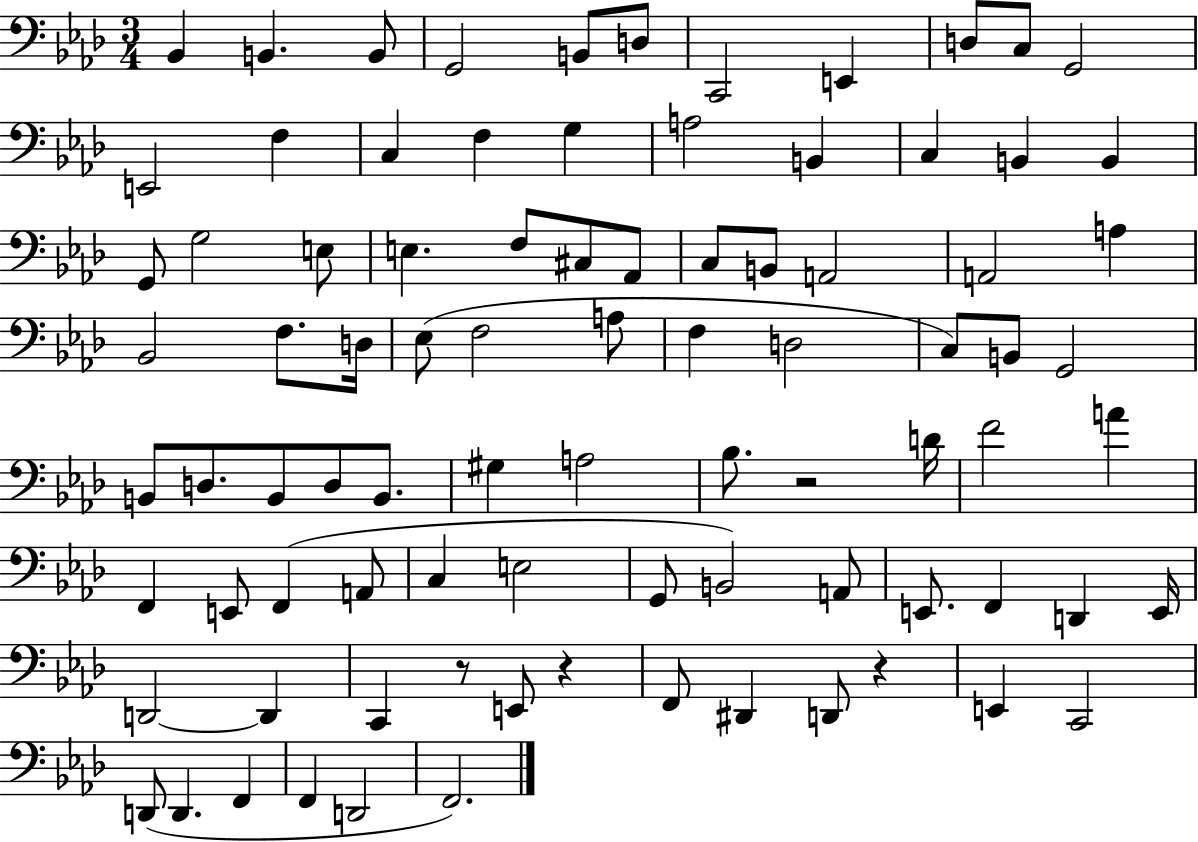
X:1
T:
M:3/4
L:1/8
K:Ab clef=bass
B,,2 =B,,3 =B,, | G,,4 =B,, =D, | C,,4 =E,,2 | =D, C, G,,4 |
=E,,4 F,2 | C,2 F,2 G,2 | =A,4 =B,,2 | C,2 =B,,2 =B,,2 |
G,, G,4 =E, | =E,3 F, ^C, A,, | C, =B,, =A,,4 | =A,,4 =A,2 |
B,,4 F,3/2 =D,/2 | (E, F,4 =A, | F,2 =D,4 | C,) =B,, G,,4 |
=B,, =D,3/2 =B,, =D, =B,,3/2 | ^G,2 =A,4 | B,3/2 z4 =D/2 | F4 =A2 |
F,,2 =E,, (F,,2 =A,, | C,2 =E,4 | G,, =B,,4) =A,, | =E,,3/2 F,,2 =D,,2 =E,,/2 |
=D,,4- =D,,2 | C,,2 z =E,, z2 | F,, ^D,,2 =D,, z2 | =E,,2 C,,4 |
(=D,, =D,,3 F,,2 | F,,2 =D,,4 | F,,6) |]